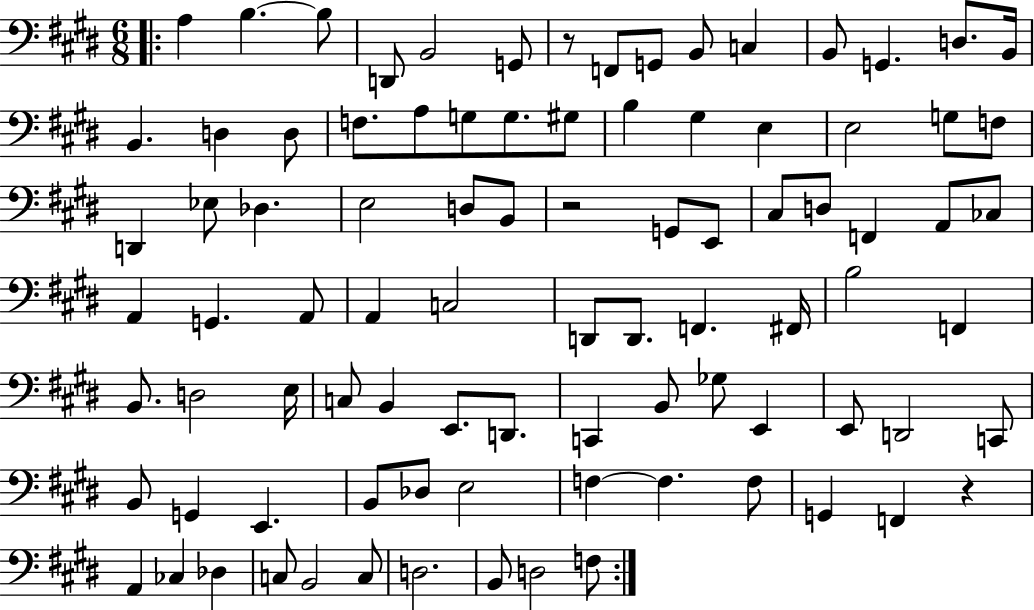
A3/q B3/q. B3/e D2/e B2/h G2/e R/e F2/e G2/e B2/e C3/q B2/e G2/q. D3/e. B2/s B2/q. D3/q D3/e F3/e. A3/e G3/e G3/e. G#3/e B3/q G#3/q E3/q E3/h G3/e F3/e D2/q Eb3/e Db3/q. E3/h D3/e B2/e R/h G2/e E2/e C#3/e D3/e F2/q A2/e Cb3/e A2/q G2/q. A2/e A2/q C3/h D2/e D2/e. F2/q. F#2/s B3/h F2/q B2/e. D3/h E3/s C3/e B2/q E2/e. D2/e. C2/q B2/e Gb3/e E2/q E2/e D2/h C2/e B2/e G2/q E2/q. B2/e Db3/e E3/h F3/q F3/q. F3/e G2/q F2/q R/q A2/q Cb3/q Db3/q C3/e B2/h C3/e D3/h. B2/e D3/h F3/e